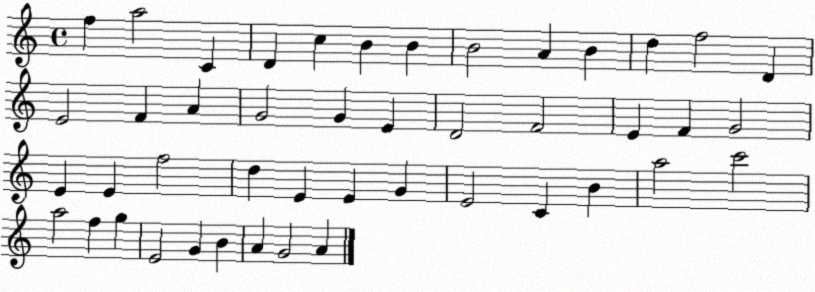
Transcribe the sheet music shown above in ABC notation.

X:1
T:
M:C
L:1/8
K:C
f2 a4 C2 | D2 c2 B2 B2 | B4 A2 B2 | d2 f4 D2 |
E4 F2 A2 | G4 G2 E2 | D4 F4 | E2 F2 G4 |
E2 E2 f4 | d2 E2 E2 G2 | E4 C2 B2 | a4 c'4 |
a4 f2 g2 | E4 G2 B2 | A2 G4 A2 |]